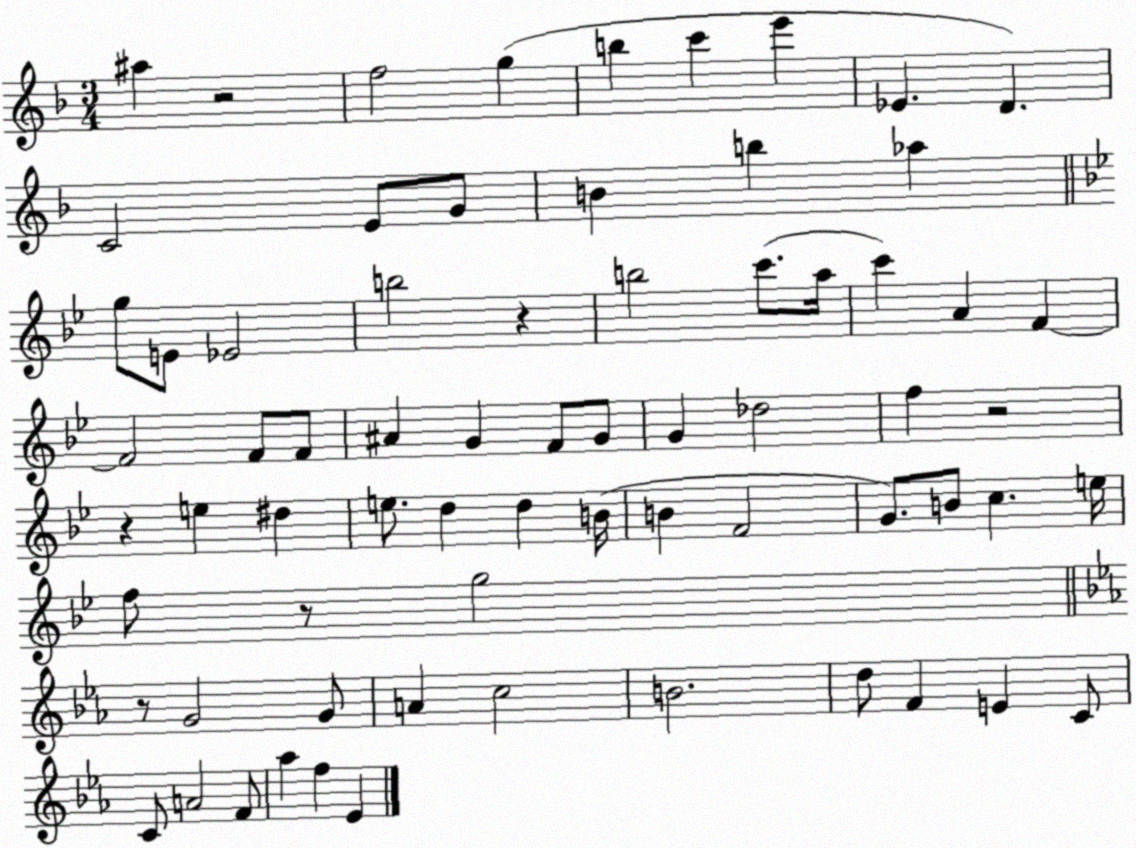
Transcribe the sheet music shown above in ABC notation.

X:1
T:
M:3/4
L:1/8
K:F
^a2 z4 | f4 (g2 | =b2 c'2 e'2 | _E3 D3) |
C4 E G | =B2 =b2 _a2 ||
K:Gm
g =E _E4 | =b4 z2 | =b4 (c'3/2 a/2 | c'2) A2 F2- |
F4 F F | ^A2 G2 F G | G2 _d4 | f2 z4 |
z2 =e2 ^d2 | =e3/2 d2 d2 (=B/2 | =B2 F4 | G3/2) =B c3 =e/2 |
f z g4 ||
K:Eb
z G4 G | =A2 c4 | =B6 | d F2 =E2 C |
C =A4 F | a2 f2 E2 |]